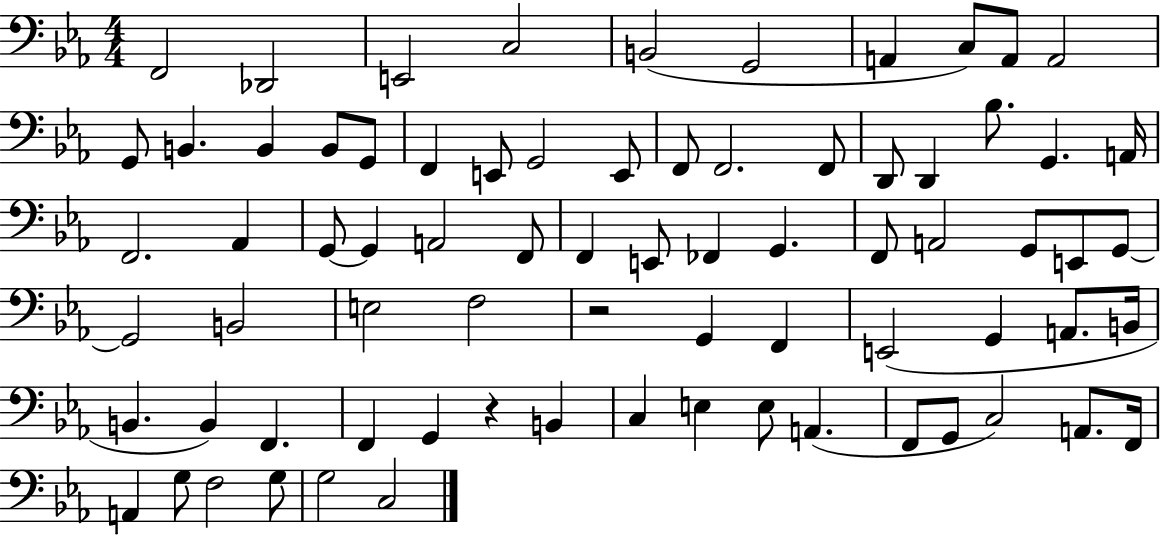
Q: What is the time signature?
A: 4/4